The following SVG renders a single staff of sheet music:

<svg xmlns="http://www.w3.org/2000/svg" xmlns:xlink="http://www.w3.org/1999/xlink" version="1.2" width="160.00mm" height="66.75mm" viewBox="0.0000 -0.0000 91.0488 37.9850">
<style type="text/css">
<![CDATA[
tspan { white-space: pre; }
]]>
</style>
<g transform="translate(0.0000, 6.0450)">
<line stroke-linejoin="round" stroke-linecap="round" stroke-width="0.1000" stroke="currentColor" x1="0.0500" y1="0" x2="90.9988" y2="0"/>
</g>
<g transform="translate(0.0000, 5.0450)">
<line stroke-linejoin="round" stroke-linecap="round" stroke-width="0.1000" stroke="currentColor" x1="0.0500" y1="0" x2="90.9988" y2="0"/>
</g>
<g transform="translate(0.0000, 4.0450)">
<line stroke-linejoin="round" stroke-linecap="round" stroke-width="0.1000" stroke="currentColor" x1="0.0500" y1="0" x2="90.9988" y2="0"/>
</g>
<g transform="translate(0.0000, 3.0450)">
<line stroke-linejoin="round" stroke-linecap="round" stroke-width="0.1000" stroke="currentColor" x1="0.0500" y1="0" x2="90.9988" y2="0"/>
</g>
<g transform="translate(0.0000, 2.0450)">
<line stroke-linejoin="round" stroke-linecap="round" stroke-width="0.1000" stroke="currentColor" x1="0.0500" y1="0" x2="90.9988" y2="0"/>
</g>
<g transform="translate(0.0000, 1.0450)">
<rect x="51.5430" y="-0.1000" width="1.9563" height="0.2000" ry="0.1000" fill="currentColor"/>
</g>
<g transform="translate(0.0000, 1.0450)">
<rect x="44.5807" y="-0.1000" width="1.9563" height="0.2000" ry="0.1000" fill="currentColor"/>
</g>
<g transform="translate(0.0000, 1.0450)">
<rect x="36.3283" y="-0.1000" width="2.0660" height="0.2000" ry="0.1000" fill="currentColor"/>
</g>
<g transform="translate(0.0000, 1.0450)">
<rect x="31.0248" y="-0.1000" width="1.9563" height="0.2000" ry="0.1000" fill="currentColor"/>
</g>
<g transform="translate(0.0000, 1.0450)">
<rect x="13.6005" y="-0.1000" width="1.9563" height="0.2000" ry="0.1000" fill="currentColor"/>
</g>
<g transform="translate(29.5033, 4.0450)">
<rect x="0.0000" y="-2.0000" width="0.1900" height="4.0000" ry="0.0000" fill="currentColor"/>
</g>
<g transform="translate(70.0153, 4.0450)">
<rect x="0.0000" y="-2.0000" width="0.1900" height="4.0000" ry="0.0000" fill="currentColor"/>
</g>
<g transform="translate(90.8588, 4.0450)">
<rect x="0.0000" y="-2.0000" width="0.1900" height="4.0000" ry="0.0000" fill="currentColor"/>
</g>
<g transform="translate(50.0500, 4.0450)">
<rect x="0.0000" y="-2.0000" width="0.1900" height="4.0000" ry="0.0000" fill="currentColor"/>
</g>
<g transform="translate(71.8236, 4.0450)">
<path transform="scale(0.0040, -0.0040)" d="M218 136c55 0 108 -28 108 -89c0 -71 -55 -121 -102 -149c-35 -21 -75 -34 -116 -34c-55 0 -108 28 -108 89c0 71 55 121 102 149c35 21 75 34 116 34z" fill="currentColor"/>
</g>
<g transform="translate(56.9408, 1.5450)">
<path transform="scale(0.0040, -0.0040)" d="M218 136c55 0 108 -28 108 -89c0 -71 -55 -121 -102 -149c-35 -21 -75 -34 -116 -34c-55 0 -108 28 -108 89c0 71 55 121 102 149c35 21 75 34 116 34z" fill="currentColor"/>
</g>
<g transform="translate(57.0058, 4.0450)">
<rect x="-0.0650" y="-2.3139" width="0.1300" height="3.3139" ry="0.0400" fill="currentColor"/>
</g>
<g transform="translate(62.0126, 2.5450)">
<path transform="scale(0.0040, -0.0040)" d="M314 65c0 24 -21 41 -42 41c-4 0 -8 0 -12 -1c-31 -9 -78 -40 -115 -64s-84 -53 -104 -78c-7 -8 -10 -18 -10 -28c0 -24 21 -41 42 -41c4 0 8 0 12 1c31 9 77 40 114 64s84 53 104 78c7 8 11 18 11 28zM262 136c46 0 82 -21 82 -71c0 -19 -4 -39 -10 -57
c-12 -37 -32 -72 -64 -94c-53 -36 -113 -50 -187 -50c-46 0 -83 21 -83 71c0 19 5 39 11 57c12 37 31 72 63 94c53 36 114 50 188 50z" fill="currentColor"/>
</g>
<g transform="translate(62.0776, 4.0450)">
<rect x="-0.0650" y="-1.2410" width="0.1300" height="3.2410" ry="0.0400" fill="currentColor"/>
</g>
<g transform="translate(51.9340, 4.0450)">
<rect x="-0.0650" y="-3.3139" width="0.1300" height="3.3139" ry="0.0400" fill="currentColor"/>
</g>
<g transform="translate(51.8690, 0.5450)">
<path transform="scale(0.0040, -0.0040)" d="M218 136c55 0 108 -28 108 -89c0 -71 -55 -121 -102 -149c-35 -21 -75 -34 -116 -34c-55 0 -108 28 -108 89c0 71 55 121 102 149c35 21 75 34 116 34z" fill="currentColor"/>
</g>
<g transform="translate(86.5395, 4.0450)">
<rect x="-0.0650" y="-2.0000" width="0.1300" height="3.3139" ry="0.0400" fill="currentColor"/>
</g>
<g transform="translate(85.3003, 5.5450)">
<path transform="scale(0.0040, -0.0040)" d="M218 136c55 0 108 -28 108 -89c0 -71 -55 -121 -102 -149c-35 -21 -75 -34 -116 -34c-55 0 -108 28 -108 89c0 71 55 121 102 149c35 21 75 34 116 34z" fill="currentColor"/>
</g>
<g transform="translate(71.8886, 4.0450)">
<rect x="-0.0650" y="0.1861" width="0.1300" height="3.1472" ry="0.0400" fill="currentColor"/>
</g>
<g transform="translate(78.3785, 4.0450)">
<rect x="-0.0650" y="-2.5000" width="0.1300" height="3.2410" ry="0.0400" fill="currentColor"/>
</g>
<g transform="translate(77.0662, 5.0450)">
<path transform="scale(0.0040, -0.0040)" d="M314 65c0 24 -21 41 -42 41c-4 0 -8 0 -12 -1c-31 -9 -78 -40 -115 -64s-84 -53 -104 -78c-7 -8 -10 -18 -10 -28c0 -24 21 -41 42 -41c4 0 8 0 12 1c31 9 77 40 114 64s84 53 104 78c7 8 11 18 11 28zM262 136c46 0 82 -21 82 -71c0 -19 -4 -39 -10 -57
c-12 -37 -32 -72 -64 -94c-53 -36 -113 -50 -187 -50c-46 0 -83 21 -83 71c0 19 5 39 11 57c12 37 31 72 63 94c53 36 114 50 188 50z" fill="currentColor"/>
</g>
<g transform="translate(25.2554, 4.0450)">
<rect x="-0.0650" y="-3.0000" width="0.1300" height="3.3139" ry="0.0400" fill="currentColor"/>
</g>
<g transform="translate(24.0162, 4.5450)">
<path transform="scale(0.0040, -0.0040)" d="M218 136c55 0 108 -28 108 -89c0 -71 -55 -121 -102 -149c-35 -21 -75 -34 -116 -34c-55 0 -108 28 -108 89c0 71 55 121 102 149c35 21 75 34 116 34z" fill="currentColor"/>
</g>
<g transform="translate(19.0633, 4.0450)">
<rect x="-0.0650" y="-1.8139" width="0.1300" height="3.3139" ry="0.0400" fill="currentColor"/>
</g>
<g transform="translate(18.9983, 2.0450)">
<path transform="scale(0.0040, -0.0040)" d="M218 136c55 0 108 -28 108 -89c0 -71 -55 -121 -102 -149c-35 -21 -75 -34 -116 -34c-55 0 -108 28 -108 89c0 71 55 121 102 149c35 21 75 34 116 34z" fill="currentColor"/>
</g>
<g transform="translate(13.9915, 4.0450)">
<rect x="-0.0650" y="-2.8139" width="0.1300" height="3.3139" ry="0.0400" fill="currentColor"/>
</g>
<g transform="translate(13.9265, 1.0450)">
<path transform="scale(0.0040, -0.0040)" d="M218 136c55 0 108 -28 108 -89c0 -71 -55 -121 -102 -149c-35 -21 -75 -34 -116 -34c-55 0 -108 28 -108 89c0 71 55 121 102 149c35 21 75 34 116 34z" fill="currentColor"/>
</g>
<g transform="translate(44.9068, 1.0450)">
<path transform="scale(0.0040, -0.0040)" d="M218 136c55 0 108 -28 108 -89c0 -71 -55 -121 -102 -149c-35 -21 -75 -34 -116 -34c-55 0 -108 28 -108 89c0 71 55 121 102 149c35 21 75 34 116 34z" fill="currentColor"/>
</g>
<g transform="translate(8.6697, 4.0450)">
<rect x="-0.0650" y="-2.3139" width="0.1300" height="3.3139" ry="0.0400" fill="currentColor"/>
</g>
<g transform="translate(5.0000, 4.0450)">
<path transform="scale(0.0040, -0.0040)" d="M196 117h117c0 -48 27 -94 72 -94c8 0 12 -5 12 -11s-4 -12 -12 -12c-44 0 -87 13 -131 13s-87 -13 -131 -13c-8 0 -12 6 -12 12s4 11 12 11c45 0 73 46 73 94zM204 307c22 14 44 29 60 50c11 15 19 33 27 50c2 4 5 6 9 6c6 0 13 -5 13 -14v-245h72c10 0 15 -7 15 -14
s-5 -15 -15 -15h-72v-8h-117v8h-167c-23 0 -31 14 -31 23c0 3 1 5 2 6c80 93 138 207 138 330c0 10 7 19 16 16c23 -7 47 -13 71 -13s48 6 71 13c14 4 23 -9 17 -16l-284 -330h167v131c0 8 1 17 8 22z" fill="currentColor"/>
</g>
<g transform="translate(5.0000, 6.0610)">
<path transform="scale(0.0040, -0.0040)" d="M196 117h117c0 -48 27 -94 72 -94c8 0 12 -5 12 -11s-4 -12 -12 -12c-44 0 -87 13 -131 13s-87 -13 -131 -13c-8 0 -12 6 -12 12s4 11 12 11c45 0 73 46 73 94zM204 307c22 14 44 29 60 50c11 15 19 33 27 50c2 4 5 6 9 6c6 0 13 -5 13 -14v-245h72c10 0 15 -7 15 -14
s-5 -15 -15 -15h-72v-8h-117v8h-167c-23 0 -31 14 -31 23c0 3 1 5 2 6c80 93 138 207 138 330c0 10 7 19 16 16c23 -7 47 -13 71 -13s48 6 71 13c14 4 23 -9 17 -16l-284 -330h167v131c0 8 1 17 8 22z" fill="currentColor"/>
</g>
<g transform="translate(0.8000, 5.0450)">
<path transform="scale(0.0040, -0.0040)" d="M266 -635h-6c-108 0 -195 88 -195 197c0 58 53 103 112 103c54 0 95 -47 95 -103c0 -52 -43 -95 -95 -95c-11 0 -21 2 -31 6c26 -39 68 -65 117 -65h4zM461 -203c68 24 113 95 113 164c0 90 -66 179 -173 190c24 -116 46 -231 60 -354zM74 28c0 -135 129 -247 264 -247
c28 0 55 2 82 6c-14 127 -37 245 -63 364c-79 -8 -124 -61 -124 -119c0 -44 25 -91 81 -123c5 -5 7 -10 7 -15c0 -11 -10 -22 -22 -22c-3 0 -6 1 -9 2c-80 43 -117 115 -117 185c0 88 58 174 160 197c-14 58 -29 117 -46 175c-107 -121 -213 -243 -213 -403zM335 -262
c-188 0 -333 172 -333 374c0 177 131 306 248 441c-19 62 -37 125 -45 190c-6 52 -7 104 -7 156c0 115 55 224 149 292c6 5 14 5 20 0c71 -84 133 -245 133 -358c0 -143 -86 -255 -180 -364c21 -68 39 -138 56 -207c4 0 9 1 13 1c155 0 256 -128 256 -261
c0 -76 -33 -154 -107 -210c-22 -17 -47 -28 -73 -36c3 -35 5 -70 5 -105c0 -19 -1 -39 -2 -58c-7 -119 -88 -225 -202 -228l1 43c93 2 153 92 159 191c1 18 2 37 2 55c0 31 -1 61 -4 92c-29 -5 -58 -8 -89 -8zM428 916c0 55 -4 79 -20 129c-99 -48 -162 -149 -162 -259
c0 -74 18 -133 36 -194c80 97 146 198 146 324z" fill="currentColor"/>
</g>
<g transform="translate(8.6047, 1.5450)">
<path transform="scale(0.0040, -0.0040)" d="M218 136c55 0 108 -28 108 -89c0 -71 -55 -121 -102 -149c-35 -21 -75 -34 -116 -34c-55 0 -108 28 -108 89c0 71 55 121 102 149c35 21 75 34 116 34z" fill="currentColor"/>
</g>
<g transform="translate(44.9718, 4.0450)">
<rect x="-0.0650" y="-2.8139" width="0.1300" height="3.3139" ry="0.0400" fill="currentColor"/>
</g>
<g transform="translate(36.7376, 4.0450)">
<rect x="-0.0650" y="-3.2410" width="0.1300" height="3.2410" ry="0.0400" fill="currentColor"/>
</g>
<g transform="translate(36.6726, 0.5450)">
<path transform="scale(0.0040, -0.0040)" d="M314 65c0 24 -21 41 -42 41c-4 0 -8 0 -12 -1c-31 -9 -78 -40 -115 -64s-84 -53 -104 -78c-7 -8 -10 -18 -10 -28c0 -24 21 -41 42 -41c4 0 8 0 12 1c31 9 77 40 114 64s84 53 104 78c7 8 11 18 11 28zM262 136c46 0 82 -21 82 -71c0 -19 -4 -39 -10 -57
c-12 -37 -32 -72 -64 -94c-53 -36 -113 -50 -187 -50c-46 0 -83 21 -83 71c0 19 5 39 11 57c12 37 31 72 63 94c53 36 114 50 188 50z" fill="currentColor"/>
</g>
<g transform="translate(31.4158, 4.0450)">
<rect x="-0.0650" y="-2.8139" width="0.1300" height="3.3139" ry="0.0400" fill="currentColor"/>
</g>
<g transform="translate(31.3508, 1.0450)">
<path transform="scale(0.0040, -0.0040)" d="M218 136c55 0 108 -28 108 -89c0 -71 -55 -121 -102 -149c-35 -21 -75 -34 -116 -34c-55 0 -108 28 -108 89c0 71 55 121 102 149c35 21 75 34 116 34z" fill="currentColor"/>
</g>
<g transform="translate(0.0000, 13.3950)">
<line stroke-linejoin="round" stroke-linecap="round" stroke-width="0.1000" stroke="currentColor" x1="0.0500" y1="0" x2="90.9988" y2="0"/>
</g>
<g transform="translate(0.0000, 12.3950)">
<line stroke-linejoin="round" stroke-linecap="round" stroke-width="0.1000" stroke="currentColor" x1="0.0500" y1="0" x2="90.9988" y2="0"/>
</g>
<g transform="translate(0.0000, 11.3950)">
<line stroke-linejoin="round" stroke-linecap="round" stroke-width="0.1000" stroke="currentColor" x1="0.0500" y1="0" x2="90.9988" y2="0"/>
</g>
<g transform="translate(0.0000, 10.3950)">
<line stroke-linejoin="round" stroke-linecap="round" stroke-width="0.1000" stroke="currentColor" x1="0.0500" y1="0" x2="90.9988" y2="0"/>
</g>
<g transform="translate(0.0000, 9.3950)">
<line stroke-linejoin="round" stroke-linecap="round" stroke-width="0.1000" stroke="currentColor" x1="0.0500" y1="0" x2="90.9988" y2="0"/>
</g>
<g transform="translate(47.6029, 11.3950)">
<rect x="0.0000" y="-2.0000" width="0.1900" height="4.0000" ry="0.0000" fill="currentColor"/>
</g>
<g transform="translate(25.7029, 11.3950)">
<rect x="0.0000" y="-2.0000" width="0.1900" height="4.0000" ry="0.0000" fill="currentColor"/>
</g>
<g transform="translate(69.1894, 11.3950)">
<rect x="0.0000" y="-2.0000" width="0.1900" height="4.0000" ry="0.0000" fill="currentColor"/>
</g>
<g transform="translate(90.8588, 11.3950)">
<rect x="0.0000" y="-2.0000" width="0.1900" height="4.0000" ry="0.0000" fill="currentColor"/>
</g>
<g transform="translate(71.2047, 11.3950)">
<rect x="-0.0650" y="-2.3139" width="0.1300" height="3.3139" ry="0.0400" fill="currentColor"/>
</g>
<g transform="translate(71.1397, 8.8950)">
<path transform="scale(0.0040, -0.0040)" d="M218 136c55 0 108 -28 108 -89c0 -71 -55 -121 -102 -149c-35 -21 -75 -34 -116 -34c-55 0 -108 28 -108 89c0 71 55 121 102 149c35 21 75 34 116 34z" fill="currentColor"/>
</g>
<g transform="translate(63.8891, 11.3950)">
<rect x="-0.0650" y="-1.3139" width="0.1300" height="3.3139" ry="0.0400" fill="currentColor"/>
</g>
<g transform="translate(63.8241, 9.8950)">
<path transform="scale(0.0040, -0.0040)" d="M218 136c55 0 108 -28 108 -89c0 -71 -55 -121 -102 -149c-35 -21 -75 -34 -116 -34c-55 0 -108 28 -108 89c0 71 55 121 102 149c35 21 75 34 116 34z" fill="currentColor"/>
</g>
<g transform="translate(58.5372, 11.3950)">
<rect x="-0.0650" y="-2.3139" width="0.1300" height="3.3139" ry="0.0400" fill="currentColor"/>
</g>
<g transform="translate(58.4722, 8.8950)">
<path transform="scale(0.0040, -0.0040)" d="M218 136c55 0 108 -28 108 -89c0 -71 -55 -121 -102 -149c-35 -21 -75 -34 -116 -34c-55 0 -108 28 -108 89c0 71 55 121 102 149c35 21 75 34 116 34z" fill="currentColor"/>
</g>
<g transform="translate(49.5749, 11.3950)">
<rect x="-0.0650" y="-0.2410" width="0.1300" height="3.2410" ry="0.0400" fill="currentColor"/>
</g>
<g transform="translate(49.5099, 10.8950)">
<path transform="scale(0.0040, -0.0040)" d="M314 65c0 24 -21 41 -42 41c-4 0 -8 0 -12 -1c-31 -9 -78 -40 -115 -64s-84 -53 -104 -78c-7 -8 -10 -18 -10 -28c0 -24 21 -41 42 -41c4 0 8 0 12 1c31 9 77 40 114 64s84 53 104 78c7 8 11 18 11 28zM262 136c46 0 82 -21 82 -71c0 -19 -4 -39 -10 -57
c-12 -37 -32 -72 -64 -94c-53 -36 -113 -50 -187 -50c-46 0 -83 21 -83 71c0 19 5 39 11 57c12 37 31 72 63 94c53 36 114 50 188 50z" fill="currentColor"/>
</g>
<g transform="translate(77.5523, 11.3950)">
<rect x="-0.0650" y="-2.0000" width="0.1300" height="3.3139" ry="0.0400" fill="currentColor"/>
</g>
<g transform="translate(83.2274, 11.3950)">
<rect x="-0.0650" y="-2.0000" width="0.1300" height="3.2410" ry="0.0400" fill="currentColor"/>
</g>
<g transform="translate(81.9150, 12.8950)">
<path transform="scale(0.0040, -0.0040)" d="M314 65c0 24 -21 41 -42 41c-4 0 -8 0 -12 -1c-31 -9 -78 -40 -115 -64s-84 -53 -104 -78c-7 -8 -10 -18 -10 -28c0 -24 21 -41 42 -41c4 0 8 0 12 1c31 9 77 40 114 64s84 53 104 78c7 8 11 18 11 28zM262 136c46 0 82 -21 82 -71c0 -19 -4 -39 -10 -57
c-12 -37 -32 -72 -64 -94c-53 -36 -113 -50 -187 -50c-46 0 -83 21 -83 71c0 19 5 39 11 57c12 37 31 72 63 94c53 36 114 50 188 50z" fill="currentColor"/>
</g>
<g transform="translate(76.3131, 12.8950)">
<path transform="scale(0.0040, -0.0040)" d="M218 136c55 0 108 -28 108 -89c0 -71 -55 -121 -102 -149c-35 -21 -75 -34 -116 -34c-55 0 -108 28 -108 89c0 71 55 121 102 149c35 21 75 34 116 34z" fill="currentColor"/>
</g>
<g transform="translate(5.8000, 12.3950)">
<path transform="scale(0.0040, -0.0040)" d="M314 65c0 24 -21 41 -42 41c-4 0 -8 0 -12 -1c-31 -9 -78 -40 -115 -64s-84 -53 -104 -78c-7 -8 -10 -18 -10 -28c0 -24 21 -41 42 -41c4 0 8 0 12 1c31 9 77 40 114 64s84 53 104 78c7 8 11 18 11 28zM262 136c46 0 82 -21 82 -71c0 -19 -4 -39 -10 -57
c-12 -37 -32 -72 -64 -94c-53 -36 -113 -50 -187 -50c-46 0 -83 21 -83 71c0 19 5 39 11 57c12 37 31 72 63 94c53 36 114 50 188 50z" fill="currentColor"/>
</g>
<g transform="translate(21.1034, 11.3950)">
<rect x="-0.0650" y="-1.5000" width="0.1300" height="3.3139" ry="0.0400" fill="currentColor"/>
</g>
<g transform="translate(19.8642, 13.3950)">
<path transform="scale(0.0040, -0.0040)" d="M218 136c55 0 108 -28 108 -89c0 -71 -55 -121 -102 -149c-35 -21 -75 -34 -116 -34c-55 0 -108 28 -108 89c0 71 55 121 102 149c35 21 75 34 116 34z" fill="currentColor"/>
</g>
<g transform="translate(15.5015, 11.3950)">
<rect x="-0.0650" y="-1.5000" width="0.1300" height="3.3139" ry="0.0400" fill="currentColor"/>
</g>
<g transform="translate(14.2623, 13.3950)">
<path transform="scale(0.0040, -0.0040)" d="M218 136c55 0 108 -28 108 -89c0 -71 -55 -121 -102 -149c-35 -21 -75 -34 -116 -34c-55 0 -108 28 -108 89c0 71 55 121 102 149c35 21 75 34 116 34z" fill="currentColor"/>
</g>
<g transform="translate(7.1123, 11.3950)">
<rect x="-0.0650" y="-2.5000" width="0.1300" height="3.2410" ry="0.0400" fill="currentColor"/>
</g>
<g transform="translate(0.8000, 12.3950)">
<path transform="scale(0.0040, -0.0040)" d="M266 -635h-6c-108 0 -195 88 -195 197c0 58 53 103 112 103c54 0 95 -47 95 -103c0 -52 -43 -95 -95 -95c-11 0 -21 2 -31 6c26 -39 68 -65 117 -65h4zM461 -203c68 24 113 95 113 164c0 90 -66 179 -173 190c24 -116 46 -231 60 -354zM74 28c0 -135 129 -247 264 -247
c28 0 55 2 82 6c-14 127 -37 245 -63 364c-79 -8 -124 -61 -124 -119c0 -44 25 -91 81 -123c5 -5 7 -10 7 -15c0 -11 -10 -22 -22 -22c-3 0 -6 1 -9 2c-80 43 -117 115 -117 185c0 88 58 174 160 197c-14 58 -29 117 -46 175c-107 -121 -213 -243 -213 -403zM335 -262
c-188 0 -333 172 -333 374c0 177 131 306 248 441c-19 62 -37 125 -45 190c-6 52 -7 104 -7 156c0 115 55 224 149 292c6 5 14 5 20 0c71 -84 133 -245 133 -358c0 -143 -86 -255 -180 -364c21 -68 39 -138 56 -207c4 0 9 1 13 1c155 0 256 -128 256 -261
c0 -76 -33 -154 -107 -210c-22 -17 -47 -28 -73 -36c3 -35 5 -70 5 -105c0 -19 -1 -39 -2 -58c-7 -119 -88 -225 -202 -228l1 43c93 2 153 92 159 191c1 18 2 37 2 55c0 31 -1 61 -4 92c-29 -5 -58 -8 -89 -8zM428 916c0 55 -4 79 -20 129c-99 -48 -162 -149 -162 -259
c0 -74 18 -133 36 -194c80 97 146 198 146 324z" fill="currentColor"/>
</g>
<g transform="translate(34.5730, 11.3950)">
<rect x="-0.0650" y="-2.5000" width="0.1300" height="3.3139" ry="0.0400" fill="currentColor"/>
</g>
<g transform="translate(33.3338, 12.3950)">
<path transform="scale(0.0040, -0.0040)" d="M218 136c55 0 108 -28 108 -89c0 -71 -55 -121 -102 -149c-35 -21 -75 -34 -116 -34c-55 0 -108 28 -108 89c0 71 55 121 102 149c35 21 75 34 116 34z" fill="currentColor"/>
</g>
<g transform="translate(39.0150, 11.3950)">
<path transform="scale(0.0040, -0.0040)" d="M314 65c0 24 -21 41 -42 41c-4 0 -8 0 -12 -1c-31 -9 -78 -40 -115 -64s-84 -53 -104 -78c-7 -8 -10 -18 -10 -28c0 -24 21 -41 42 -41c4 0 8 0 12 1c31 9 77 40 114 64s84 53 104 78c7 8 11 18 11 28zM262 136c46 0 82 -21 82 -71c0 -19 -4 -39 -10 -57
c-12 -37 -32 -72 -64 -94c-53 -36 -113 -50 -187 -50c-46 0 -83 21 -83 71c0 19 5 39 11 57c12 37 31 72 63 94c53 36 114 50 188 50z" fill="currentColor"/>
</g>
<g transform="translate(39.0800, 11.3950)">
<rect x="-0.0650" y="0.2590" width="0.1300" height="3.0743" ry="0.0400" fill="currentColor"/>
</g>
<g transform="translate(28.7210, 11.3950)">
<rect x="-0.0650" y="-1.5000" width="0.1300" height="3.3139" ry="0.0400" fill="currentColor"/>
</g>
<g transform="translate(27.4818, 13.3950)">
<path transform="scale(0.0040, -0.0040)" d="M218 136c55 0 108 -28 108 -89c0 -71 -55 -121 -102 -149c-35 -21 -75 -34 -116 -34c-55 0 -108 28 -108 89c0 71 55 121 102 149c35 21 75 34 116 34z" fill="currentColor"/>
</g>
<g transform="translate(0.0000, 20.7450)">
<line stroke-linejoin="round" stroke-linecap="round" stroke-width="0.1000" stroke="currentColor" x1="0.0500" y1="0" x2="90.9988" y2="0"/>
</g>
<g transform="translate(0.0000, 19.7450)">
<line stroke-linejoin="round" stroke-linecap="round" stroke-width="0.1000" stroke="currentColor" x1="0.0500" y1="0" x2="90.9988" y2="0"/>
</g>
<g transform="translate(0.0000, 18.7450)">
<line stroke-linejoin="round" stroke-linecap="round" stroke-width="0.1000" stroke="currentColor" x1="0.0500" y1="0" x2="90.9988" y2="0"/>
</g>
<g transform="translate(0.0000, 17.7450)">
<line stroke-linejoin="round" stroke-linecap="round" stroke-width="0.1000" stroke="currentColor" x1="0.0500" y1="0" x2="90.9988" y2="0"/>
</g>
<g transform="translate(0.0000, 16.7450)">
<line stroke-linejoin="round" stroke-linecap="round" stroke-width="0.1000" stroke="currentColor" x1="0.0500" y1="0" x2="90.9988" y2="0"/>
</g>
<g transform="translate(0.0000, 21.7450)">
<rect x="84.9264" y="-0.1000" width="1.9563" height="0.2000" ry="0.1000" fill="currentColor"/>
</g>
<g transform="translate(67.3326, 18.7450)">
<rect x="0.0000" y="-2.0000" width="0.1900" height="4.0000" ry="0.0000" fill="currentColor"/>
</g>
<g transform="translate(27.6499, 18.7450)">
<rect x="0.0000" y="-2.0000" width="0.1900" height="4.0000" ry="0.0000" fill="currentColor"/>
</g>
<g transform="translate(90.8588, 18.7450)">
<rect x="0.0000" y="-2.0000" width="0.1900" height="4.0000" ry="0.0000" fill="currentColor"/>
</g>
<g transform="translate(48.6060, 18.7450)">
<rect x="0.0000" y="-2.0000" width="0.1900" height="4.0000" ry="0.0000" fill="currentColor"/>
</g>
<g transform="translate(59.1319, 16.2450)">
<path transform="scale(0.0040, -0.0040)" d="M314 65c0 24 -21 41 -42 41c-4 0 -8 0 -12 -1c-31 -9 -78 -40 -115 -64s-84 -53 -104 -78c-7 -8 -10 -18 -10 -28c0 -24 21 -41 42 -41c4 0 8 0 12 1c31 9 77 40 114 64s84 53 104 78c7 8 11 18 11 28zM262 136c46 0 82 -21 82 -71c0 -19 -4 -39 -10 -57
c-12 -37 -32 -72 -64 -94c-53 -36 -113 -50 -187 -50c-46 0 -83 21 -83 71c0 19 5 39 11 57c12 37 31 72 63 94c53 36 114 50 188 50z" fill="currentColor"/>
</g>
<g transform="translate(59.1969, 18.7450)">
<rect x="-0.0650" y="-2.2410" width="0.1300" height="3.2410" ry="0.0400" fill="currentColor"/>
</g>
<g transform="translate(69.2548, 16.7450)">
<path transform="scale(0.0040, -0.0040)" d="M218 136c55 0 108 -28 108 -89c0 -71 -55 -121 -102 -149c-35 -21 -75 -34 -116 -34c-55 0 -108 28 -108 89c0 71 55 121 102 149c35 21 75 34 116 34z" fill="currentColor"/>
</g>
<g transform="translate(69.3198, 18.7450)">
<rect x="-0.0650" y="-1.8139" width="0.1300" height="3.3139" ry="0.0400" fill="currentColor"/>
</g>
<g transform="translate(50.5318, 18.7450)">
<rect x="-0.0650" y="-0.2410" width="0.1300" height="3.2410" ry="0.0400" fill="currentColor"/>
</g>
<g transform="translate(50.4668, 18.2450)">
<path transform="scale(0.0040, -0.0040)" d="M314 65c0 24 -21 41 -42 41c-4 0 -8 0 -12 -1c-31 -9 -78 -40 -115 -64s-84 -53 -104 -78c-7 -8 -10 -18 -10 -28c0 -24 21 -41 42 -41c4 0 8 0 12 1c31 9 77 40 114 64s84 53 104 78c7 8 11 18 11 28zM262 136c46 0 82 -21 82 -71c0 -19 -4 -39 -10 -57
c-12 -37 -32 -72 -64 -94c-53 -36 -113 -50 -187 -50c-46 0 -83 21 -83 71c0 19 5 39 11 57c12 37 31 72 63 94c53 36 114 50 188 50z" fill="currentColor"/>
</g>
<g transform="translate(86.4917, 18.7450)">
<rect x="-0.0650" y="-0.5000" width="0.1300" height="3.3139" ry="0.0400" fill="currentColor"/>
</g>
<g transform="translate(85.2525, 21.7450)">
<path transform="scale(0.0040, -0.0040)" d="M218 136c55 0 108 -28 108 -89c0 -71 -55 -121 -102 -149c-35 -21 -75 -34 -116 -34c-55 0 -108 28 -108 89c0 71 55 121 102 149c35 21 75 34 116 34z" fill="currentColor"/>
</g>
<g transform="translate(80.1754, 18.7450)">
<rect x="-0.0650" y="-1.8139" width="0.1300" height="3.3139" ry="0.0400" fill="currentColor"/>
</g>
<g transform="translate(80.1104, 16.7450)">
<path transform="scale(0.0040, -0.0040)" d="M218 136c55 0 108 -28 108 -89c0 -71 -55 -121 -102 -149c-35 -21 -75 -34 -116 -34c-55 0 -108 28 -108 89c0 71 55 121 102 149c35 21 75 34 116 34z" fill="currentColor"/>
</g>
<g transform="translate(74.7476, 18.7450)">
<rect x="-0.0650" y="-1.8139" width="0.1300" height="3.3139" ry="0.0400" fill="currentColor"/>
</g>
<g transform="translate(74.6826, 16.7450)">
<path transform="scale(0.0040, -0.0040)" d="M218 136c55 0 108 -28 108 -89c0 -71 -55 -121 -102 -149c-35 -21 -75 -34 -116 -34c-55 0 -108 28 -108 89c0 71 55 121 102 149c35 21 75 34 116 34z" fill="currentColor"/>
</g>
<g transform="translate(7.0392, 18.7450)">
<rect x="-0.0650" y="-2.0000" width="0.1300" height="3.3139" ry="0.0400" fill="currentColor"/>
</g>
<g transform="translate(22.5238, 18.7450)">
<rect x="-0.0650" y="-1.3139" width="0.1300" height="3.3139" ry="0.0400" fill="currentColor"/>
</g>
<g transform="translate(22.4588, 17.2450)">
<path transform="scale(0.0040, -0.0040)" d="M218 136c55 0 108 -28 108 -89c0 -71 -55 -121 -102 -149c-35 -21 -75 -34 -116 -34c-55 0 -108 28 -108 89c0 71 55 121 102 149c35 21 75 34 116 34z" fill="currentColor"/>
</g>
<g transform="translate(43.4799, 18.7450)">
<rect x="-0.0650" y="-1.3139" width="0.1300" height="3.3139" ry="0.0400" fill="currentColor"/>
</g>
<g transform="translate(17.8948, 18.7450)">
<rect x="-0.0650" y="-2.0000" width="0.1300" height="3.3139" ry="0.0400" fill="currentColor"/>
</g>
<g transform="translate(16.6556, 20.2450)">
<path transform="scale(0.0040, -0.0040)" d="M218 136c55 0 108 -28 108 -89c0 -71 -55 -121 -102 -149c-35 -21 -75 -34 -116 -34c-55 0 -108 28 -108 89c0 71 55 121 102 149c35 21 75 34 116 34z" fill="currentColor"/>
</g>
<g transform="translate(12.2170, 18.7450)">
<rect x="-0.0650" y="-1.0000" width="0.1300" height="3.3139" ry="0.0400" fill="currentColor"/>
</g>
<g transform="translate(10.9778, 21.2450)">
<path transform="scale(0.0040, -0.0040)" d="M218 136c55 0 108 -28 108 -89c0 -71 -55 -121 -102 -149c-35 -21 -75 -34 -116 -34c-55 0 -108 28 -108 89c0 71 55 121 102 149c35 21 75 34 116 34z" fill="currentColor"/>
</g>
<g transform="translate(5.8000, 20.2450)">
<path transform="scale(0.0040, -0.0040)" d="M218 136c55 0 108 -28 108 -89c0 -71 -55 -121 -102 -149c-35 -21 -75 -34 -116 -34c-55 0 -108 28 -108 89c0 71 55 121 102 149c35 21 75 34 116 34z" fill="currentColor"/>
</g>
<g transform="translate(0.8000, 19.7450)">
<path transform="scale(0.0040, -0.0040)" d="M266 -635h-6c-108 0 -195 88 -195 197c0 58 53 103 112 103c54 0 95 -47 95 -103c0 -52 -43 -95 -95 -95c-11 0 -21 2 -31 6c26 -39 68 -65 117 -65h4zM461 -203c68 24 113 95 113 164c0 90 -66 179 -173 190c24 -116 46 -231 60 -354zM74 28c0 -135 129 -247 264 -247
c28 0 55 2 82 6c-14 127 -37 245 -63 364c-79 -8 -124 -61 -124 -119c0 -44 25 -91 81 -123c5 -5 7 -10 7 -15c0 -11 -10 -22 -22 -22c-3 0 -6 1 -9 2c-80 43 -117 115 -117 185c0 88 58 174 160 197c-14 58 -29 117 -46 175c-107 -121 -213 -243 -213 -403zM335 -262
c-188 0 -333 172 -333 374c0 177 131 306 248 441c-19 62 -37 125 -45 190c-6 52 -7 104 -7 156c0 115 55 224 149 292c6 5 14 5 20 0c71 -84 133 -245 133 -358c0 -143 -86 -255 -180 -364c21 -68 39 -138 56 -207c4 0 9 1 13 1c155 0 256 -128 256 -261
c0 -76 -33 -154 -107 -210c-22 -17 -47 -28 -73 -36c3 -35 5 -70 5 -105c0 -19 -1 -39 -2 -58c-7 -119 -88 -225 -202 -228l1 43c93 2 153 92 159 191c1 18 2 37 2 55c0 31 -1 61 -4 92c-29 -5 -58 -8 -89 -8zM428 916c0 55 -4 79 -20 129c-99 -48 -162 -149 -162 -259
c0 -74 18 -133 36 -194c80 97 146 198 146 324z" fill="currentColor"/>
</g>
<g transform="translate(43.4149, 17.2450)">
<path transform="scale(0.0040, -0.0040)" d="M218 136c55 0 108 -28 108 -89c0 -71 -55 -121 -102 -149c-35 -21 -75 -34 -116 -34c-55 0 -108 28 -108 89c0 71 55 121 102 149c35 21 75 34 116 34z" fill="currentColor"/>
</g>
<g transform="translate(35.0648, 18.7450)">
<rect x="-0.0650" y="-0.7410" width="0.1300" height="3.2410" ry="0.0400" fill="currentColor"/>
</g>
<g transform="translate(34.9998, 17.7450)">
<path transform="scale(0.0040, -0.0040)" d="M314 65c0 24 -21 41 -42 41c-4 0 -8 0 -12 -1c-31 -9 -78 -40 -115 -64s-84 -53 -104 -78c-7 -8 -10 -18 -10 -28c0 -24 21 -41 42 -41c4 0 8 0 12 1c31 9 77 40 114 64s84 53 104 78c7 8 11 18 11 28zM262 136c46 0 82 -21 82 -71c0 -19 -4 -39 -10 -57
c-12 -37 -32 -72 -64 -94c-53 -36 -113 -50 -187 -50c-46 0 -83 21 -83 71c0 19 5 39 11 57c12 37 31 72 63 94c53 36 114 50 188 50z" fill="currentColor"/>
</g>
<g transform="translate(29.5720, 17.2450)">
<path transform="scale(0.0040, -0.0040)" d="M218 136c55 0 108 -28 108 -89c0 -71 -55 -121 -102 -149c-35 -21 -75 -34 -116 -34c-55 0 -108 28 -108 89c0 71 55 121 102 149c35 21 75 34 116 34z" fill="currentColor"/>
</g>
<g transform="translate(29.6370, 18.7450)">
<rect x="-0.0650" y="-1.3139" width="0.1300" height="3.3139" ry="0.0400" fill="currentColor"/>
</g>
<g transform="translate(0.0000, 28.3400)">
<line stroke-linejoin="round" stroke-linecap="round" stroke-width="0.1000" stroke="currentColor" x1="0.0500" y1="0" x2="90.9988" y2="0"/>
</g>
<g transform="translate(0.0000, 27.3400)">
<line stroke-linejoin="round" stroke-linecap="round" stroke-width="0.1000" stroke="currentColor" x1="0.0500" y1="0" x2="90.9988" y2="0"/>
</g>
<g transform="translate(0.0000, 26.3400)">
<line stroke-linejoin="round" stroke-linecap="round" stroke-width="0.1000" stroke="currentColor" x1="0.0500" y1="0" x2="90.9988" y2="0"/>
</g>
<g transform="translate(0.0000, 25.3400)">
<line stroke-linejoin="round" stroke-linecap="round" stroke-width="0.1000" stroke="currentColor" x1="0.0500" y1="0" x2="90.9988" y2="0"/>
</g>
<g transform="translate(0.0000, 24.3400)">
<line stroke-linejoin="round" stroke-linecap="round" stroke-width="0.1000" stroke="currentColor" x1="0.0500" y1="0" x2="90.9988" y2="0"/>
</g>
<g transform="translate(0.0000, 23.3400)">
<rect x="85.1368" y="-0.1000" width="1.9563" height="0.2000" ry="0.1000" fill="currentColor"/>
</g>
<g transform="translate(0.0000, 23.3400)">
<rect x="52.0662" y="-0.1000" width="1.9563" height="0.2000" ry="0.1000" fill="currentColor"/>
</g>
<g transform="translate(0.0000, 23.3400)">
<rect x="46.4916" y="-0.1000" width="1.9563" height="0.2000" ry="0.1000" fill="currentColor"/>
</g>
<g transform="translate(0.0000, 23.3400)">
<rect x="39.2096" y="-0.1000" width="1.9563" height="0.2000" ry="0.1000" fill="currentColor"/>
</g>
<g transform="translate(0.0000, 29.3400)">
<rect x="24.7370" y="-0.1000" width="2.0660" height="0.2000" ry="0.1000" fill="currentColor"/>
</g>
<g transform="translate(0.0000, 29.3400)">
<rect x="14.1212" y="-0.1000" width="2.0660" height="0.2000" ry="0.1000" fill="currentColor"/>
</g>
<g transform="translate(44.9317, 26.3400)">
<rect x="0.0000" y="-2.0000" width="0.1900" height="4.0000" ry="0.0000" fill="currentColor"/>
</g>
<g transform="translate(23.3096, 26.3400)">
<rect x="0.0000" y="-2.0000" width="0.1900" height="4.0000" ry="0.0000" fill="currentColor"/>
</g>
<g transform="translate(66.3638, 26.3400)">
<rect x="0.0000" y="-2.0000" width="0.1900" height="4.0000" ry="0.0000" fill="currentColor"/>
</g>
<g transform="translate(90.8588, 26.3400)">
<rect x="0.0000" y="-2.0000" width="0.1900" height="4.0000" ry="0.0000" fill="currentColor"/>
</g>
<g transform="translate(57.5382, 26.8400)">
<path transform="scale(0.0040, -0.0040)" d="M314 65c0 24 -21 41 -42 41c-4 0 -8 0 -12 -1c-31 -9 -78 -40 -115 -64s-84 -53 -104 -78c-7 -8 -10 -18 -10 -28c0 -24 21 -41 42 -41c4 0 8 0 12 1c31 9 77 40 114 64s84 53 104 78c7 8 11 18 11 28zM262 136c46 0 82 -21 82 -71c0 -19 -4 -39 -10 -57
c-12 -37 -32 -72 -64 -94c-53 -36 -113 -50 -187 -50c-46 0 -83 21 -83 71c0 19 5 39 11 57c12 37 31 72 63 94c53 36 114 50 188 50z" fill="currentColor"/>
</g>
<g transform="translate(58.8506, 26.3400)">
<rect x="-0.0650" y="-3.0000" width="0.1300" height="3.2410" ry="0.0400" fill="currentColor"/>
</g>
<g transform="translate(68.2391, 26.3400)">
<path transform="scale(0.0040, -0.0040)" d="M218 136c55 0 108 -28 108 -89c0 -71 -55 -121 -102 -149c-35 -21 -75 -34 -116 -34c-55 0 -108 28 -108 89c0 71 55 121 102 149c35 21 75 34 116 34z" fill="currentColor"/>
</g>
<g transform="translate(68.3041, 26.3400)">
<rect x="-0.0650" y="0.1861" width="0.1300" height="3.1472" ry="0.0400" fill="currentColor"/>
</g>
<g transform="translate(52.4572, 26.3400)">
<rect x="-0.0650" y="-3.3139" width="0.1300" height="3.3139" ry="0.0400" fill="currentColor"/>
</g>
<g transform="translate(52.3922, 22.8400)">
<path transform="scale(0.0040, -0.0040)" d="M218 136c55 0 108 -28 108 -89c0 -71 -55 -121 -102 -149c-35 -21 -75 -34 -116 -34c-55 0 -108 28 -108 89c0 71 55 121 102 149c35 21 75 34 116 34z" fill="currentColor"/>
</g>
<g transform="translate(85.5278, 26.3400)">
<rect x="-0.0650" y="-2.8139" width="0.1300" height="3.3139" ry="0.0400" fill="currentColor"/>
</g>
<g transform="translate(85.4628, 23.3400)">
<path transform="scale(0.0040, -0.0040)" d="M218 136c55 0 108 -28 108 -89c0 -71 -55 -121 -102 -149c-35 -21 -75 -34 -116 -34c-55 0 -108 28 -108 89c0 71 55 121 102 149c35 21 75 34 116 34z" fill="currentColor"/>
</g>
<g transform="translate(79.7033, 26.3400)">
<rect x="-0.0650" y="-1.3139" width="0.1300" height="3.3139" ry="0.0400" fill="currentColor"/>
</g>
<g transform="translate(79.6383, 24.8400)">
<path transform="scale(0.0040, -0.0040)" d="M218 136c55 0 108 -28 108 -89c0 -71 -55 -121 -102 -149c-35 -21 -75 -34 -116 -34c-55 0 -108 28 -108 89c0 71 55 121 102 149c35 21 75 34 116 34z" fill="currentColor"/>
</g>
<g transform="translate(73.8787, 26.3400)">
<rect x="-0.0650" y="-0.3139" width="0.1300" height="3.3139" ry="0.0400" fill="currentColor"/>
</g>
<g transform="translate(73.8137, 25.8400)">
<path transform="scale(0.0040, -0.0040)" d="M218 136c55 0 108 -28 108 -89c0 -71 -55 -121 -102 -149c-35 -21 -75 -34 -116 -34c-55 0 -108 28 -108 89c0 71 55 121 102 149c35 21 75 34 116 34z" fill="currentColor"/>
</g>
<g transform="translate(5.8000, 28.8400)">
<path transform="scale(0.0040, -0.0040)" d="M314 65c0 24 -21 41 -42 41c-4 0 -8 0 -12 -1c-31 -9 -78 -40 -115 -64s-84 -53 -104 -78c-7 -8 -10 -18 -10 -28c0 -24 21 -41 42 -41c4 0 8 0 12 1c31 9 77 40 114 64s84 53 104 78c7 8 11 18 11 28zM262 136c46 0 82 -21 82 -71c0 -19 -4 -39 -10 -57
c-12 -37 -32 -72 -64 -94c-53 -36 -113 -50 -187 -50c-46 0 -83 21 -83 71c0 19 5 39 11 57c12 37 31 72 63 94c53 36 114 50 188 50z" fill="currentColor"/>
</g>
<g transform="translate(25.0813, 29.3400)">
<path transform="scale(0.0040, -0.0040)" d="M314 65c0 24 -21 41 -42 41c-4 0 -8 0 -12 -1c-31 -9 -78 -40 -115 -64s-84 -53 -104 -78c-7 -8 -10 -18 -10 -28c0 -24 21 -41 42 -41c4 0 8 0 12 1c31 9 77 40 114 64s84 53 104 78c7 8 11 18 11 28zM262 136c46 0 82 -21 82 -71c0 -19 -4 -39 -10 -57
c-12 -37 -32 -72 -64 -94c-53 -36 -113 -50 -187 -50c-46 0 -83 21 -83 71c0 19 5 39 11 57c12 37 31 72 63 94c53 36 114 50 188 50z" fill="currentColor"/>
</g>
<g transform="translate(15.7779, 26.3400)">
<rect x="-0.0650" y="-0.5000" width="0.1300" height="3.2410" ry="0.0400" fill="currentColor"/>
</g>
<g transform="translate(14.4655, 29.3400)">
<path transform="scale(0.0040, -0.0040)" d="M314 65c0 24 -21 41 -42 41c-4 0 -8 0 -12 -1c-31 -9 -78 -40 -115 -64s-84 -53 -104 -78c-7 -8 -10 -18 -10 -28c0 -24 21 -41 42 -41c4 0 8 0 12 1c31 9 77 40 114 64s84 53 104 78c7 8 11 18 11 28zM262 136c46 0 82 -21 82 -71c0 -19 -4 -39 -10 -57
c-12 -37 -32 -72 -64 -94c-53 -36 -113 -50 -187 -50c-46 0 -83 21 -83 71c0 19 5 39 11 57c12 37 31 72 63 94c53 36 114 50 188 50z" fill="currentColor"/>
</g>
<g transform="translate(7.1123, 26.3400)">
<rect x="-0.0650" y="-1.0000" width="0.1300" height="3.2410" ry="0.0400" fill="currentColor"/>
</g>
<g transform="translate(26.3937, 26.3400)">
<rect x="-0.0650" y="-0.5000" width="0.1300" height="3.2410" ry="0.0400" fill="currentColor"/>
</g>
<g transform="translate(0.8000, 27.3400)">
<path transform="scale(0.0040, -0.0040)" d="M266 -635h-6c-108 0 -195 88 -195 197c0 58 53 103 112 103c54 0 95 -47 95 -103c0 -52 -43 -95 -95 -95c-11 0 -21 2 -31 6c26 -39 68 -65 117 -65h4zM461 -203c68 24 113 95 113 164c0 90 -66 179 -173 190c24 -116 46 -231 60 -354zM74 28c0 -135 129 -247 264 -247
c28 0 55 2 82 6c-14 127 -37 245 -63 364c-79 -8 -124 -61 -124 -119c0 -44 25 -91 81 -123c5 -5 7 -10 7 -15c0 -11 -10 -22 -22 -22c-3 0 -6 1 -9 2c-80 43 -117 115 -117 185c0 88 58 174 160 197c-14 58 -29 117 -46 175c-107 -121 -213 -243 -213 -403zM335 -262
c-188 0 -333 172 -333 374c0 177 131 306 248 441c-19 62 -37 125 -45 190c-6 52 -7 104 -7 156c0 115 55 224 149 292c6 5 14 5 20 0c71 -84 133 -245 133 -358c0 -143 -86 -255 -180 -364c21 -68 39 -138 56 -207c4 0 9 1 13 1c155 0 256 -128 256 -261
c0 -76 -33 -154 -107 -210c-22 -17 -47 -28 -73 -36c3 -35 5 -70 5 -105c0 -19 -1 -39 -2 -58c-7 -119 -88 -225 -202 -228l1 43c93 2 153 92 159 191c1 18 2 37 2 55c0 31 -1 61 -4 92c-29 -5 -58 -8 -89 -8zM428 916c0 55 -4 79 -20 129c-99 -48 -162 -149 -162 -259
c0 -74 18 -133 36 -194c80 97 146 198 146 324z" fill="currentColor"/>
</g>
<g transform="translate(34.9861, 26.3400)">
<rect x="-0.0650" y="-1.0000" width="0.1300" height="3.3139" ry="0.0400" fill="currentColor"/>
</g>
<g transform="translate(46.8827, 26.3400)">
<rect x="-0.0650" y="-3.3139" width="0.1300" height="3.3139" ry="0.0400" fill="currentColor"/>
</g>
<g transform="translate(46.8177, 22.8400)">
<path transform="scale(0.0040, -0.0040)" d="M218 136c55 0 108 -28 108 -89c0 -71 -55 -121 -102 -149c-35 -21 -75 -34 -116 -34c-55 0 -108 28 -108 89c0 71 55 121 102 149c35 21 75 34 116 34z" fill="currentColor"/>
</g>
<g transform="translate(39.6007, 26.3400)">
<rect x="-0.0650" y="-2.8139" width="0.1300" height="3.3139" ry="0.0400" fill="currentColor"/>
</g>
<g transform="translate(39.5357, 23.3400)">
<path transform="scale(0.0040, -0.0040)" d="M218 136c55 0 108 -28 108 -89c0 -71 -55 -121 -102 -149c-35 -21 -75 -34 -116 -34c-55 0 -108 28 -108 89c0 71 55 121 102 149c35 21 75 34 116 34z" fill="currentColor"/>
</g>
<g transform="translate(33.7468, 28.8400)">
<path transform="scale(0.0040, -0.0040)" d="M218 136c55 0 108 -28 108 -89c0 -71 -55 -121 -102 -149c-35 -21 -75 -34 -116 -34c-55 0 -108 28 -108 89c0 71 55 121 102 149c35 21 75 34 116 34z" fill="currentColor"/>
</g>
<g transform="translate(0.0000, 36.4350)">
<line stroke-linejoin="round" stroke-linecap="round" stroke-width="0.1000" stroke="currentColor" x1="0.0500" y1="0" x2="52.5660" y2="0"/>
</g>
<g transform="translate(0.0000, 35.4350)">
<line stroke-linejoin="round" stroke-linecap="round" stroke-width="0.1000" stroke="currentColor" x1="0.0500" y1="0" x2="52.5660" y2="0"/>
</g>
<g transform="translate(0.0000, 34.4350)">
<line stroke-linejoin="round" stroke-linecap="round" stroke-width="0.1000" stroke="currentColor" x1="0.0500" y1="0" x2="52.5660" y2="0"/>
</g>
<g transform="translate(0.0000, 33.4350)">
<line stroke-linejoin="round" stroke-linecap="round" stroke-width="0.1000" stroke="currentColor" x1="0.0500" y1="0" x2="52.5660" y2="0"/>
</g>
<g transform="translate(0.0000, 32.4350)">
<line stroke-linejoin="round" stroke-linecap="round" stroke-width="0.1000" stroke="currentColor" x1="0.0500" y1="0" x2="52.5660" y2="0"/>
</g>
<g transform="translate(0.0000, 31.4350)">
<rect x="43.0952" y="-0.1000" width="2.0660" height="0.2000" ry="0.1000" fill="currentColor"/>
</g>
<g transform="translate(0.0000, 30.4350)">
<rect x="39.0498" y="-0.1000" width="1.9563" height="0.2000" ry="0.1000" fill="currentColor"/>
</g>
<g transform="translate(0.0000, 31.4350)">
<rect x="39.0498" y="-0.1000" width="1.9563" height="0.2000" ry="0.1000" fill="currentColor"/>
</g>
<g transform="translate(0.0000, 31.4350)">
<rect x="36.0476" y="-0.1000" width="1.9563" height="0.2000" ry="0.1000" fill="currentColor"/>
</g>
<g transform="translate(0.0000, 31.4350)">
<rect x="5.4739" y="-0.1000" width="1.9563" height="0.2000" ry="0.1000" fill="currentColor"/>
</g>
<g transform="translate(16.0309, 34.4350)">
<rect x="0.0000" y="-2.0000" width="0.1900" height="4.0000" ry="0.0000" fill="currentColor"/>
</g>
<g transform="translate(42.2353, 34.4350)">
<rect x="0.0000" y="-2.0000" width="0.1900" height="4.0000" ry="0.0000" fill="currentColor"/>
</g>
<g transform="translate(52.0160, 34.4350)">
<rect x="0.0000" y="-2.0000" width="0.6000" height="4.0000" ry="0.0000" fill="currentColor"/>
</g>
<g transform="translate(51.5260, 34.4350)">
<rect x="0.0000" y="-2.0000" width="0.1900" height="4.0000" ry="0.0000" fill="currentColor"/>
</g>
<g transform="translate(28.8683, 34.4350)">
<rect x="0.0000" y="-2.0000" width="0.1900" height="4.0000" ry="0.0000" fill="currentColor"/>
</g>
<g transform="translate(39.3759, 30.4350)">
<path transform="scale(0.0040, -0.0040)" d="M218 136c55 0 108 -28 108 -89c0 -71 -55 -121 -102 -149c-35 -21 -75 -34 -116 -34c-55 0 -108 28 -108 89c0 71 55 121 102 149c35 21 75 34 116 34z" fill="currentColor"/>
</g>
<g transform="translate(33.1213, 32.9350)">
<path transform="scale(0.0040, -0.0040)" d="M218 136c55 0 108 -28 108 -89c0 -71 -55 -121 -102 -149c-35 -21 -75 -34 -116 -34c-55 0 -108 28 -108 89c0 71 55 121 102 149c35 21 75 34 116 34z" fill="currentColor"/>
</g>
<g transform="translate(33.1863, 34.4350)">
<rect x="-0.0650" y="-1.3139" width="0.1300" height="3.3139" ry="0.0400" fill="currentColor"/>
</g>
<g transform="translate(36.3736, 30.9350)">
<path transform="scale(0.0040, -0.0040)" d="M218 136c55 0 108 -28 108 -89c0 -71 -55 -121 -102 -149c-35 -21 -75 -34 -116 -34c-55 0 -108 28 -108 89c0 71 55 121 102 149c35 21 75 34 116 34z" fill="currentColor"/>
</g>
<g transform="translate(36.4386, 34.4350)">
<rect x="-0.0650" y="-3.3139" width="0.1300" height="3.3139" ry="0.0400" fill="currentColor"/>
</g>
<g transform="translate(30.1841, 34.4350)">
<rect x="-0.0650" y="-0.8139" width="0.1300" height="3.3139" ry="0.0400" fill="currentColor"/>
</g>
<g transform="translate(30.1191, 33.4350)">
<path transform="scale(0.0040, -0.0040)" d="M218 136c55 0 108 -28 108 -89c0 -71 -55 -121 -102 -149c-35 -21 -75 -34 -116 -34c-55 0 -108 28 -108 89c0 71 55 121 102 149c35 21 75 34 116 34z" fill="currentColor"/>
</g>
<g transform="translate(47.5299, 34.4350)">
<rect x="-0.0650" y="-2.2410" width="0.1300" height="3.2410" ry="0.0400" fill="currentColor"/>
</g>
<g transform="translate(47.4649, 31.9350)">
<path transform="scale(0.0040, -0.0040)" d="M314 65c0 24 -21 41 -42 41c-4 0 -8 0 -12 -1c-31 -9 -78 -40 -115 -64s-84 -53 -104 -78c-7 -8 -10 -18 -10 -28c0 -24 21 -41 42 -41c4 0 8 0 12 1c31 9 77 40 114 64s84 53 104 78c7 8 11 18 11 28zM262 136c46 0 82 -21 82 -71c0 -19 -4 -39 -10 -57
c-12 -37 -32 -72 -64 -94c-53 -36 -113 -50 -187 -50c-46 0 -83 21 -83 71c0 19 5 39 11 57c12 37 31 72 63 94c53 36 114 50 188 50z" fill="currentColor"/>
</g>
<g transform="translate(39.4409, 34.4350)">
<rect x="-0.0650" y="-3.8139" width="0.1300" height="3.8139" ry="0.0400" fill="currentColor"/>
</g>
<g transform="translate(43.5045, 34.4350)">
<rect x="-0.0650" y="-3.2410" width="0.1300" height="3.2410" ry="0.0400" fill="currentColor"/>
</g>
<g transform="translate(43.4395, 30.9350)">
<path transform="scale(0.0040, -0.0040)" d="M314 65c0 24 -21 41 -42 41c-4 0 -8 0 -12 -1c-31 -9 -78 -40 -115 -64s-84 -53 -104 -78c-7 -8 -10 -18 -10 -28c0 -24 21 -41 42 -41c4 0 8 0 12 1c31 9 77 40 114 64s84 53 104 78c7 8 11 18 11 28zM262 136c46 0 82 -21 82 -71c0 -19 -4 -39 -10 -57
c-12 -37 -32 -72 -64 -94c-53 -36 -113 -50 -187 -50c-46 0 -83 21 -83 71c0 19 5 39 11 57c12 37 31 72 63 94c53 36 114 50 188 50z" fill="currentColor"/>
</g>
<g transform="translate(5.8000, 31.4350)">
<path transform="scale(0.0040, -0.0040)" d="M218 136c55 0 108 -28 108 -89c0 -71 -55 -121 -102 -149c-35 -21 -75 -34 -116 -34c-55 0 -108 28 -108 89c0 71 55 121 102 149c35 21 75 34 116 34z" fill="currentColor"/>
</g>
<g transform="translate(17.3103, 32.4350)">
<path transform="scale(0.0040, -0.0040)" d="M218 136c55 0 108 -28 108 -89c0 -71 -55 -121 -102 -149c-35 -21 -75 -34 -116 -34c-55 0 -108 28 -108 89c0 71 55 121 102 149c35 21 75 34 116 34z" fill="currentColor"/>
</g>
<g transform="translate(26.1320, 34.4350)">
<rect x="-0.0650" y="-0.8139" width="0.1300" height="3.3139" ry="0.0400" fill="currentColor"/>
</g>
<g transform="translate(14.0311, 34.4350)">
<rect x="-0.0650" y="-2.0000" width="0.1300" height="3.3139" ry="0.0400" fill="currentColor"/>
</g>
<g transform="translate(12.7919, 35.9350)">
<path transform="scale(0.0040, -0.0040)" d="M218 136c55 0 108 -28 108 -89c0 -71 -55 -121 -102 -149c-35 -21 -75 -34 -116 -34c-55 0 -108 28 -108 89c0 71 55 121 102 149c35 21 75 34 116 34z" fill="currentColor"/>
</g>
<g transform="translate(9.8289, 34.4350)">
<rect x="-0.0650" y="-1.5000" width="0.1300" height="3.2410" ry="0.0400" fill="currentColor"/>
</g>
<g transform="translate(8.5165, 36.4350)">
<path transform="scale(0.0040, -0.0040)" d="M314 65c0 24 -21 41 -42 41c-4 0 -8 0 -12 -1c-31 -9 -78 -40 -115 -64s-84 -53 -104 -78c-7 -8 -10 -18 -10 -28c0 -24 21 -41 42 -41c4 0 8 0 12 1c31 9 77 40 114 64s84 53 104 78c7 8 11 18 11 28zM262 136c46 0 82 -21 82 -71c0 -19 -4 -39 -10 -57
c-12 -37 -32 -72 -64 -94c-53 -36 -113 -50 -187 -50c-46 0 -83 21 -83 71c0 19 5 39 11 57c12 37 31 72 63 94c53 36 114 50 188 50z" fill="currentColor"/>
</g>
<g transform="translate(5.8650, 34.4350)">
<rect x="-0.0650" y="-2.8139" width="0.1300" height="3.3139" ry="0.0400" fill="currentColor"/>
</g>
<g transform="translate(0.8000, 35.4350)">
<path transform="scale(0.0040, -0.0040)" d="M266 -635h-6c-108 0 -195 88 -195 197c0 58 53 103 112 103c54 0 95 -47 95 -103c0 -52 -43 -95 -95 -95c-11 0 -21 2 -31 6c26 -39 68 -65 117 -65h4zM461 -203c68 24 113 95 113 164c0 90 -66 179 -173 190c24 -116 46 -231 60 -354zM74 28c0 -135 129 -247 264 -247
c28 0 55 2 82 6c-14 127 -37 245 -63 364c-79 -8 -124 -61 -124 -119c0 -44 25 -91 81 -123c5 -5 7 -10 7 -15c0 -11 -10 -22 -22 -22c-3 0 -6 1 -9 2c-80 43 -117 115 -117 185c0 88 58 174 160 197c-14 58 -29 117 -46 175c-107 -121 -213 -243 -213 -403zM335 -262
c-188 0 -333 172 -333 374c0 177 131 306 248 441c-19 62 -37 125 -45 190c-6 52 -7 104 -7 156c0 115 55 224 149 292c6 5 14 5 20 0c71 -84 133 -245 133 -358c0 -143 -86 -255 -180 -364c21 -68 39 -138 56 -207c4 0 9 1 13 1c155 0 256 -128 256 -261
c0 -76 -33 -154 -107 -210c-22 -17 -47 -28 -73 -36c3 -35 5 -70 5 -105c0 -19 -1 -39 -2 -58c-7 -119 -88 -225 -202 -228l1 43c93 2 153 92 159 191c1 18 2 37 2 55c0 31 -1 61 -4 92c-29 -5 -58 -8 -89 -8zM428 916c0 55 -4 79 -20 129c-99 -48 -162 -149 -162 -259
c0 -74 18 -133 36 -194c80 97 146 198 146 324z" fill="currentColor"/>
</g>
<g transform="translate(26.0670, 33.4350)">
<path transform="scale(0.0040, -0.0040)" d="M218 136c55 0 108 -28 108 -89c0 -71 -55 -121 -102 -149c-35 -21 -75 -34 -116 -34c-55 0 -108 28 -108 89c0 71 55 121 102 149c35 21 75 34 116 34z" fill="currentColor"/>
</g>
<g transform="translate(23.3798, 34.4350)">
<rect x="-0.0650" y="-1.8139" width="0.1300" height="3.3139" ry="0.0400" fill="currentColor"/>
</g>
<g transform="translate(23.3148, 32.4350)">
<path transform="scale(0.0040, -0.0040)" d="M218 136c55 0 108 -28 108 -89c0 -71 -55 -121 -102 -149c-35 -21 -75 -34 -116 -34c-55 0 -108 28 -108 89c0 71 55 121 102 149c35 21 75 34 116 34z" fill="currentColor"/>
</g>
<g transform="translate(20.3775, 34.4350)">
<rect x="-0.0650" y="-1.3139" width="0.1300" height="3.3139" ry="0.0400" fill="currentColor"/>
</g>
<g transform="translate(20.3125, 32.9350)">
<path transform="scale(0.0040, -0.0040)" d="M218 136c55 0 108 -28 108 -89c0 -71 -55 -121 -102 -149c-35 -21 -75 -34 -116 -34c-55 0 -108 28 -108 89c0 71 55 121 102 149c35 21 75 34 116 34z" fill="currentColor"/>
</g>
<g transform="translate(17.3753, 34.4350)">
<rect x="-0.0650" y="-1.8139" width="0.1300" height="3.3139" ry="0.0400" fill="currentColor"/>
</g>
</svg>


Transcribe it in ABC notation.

X:1
T:
M:4/4
L:1/8
K:C
g2 a2 f2 A2 | a2 b4 a2 | b2 g2 e4 | B2 G4 F2 |
G4 E2 E2 | E2 G2 B4 | c4 g2 e2 | g2 F2 F4 |
F2 D2 F2 e2 | e2 d4 e2 | c4 g4 | f2 f2 f2 C2 |
D4 C4 | C4 D2 a2 | b2 b2 A4 | B2 c2 e2 a2 |
a2 E4 F2 | f2 e2 f2 d2 | d2 e2 b2 c'2 | b4 g4 |]